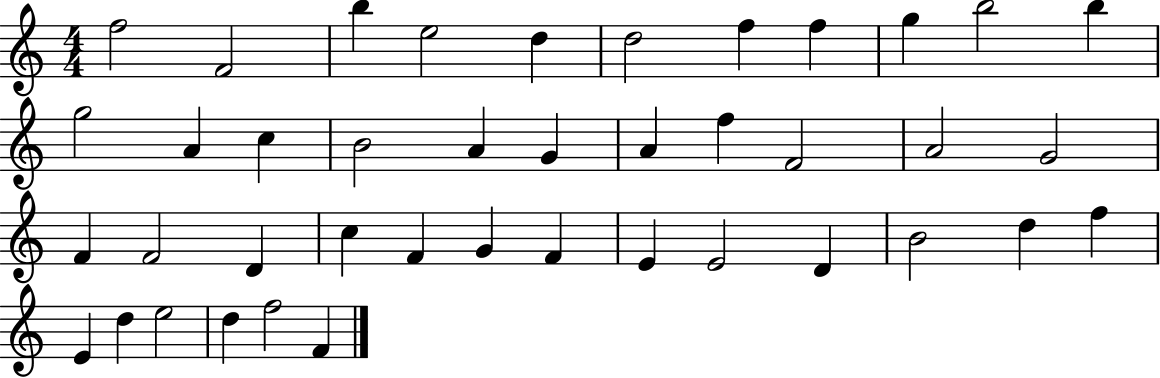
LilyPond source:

{
  \clef treble
  \numericTimeSignature
  \time 4/4
  \key c \major
  f''2 f'2 | b''4 e''2 d''4 | d''2 f''4 f''4 | g''4 b''2 b''4 | \break g''2 a'4 c''4 | b'2 a'4 g'4 | a'4 f''4 f'2 | a'2 g'2 | \break f'4 f'2 d'4 | c''4 f'4 g'4 f'4 | e'4 e'2 d'4 | b'2 d''4 f''4 | \break e'4 d''4 e''2 | d''4 f''2 f'4 | \bar "|."
}